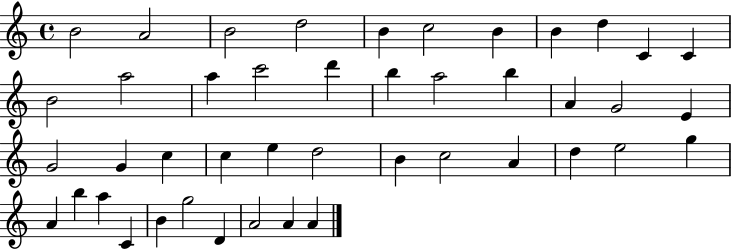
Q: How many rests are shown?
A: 0